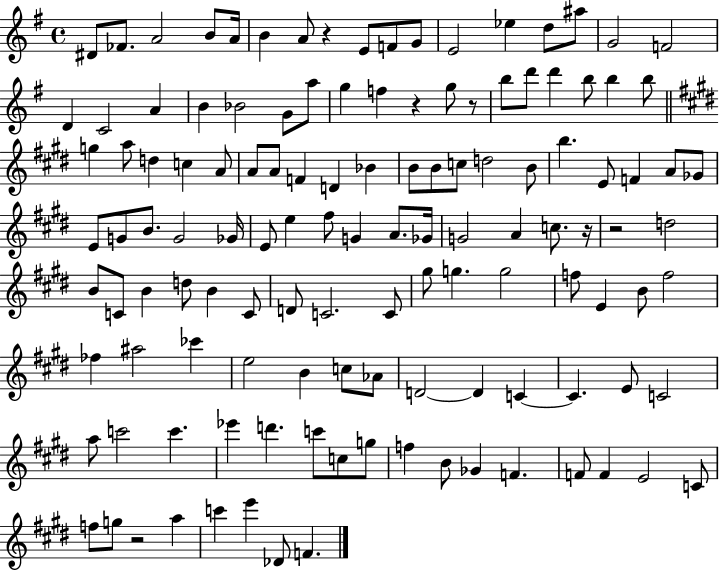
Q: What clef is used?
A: treble